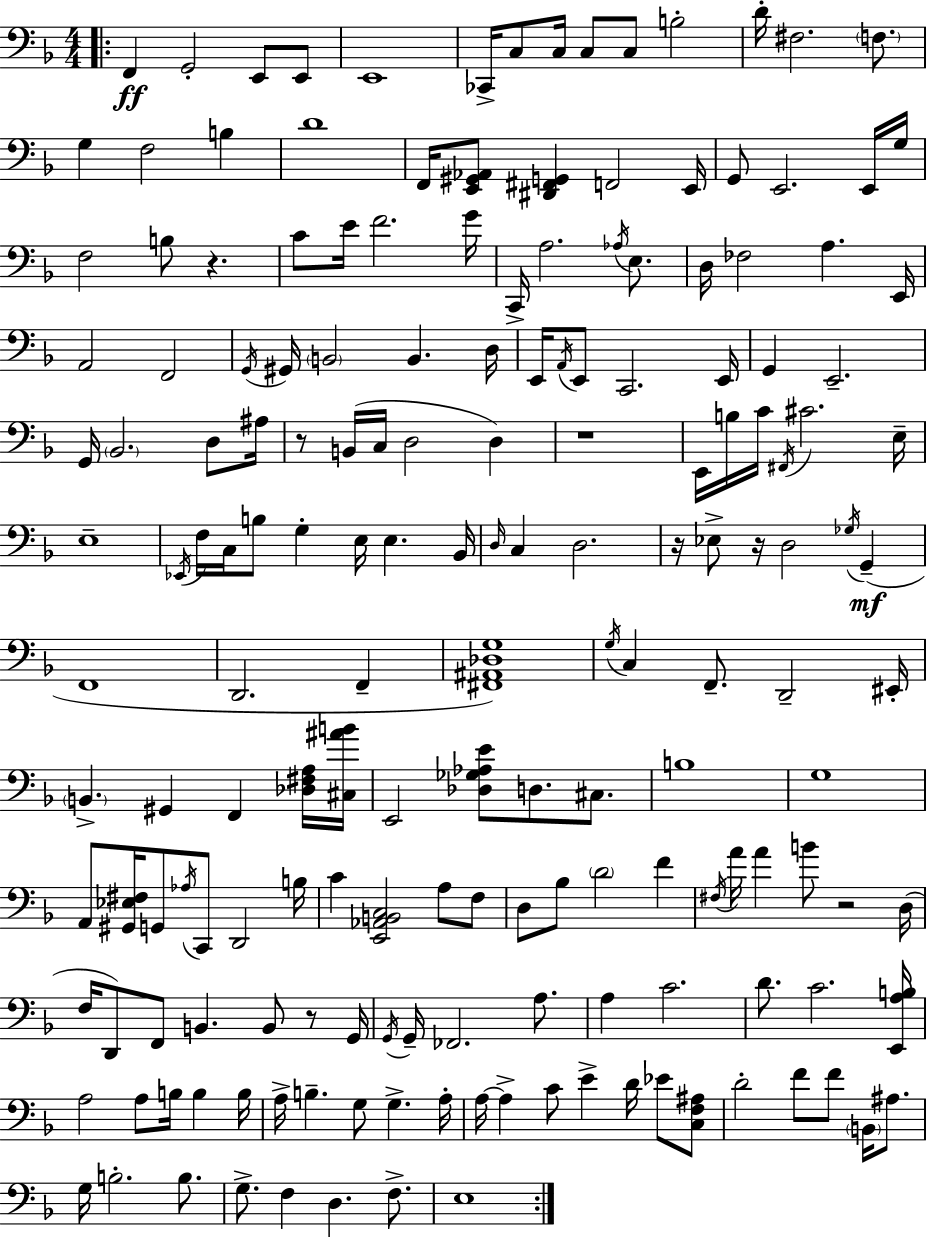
F2/q G2/h E2/e E2/e E2/w Cb2/s C3/e C3/s C3/e C3/e B3/h D4/s F#3/h. F3/e. G3/q F3/h B3/q D4/w F2/s [E2,G#2,Ab2]/e [D#2,F#2,G2]/q F2/h E2/s G2/e E2/h. E2/s G3/s F3/h B3/e R/q. C4/e E4/s F4/h. G4/s C2/s A3/h. {Ab3/s} E3/e. D3/s Fb3/h A3/q. E2/s A2/h F2/h {G2/s} G#2/s B2/h B2/q. D3/s E2/s {A2/s} E2/e C2/h. E2/s G2/q E2/h. G2/s Bb2/h. D3/e A#3/s R/e B2/s C3/s D3/h D3/q R/w E2/s B3/s C4/s {F#2/s} C#4/h. E3/s E3/w {Eb2/s} F3/s C3/s B3/e G3/q E3/s E3/q. Bb2/s {D3/s} C3/q D3/h. R/s Eb3/e R/s D3/h {Gb3/s} G2/q F2/w D2/h. F2/q [F#2,A#2,Db3,G3]/w {G3/s} C3/q F2/e. D2/h E#2/s B2/q. G#2/q F2/q [Db3,F#3,A3]/s [C#3,A#4,B4]/s E2/h [Db3,Gb3,Ab3,E4]/e D3/e. C#3/e. B3/w G3/w A2/e [G#2,Eb3,F#3]/s G2/e {Ab3/s} C2/e D2/h B3/s C4/q [E2,Ab2,B2,C3]/h A3/e F3/e D3/e Bb3/e D4/h F4/q {F#3/s} A4/s A4/q B4/e R/h D3/s F3/s D2/e F2/e B2/q. B2/e R/e G2/s {G2/s} G2/s Fb2/h. A3/e. A3/q C4/h. D4/e. C4/h. [E2,A3,B3]/s A3/h A3/e B3/s B3/q B3/s A3/s B3/q. G3/e G3/q. A3/s A3/s A3/q C4/e E4/q D4/s Eb4/e [C3,F3,A#3]/e D4/h F4/e F4/e B2/s A#3/e. G3/s B3/h. B3/e. G3/e. F3/q D3/q. F3/e. E3/w